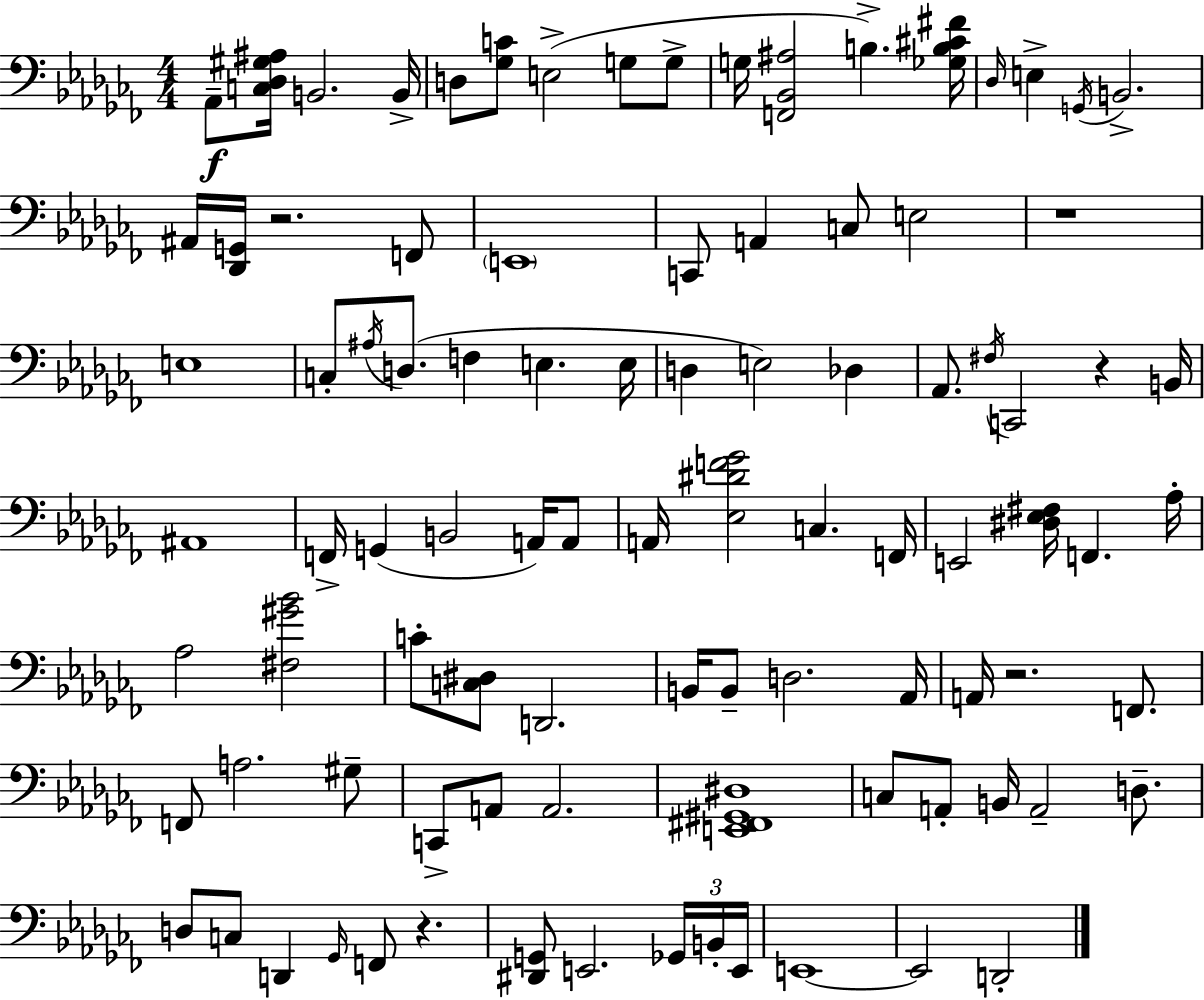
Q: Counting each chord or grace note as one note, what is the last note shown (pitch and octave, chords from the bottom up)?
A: D2